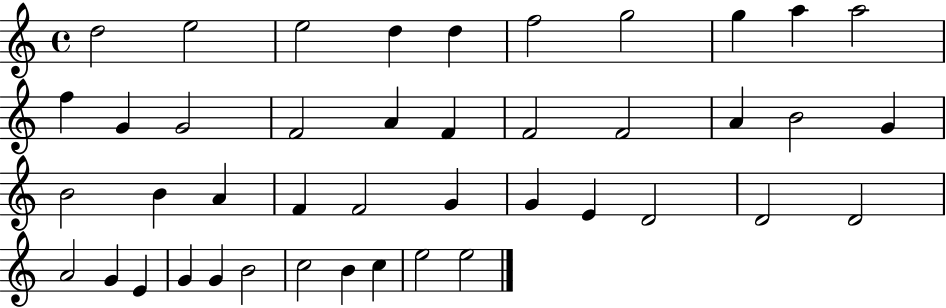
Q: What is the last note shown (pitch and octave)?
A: E5